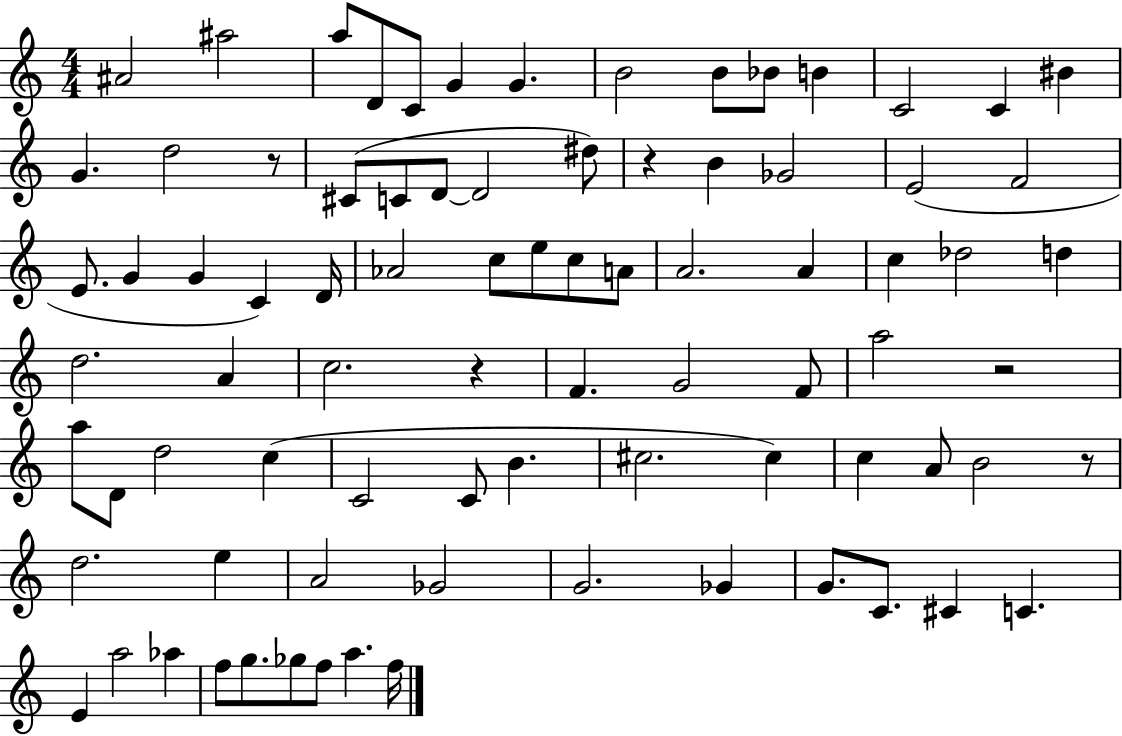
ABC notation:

X:1
T:
M:4/4
L:1/8
K:C
^A4 ^a4 | a D C G2 G3 | B4 B _B =B2 | C4 C2 ^B2 |
G3 d4 z | (^C =C D- D4 ^d) | z2 B2 _G4 | (E4 F4 |
E3/2 G2 G2 C2) D/2 | _A4 c e c =A | A6 A2 | c2 _d4 =d2 |
d6 A2 | c6 z2 | F3 G4 F | a4 z4 |
a D d4 (c2 | C4 C B3 | ^c6 ^c2) | c2 A B4 z |
d6 e2 | A4 _G4 | G6 _G2 | G3/2 C3/2 ^C2 =C3 |
E2 a4 _a2 | f g3/2 _g f a3 f/2 |]